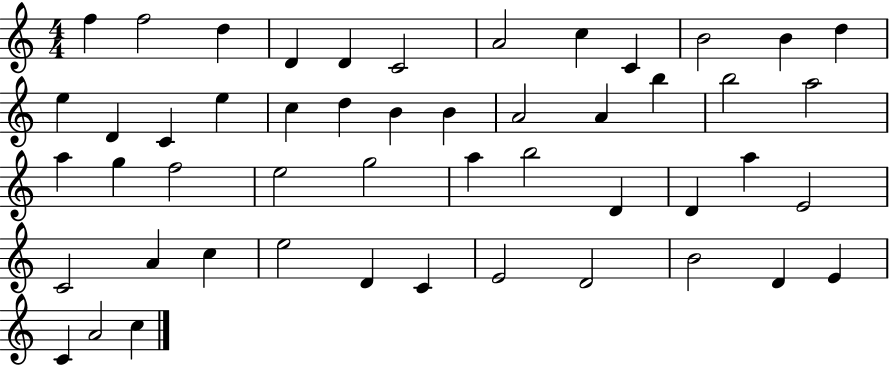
{
  \clef treble
  \numericTimeSignature
  \time 4/4
  \key c \major
  f''4 f''2 d''4 | d'4 d'4 c'2 | a'2 c''4 c'4 | b'2 b'4 d''4 | \break e''4 d'4 c'4 e''4 | c''4 d''4 b'4 b'4 | a'2 a'4 b''4 | b''2 a''2 | \break a''4 g''4 f''2 | e''2 g''2 | a''4 b''2 d'4 | d'4 a''4 e'2 | \break c'2 a'4 c''4 | e''2 d'4 c'4 | e'2 d'2 | b'2 d'4 e'4 | \break c'4 a'2 c''4 | \bar "|."
}